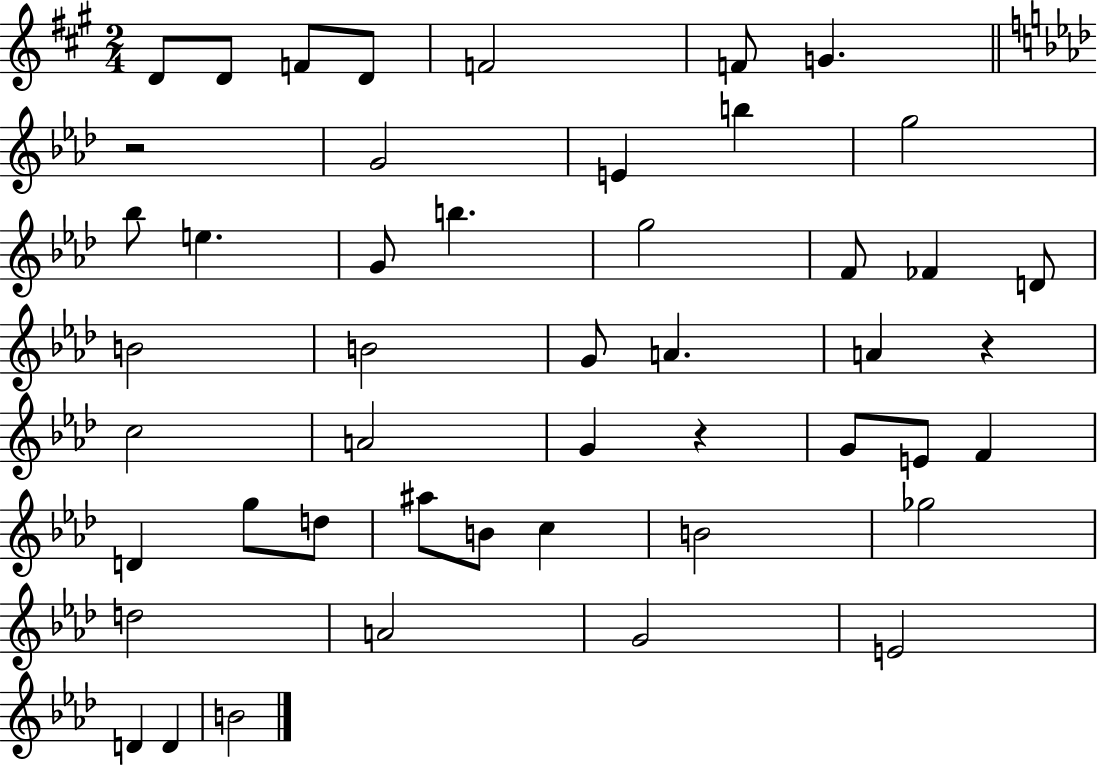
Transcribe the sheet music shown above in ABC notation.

X:1
T:
M:2/4
L:1/8
K:A
D D =F D | =F4 | =F =G3 ||
K:Ab
z4 | G4 | =E2 =b2 | g4 |
b =e3 | G =b3 | g4 | F _F2 =D |
=B4 | =B4 | G =A3 | =A2 z2 |
c4 | =A4 | G2 z2 | G =E F2 |
=D2 g =d | ^a =B c2 | =B4 | _g4 |
=d4 | =A4 | G4 | =E4 |
=D2 =D2 | =B4 |]